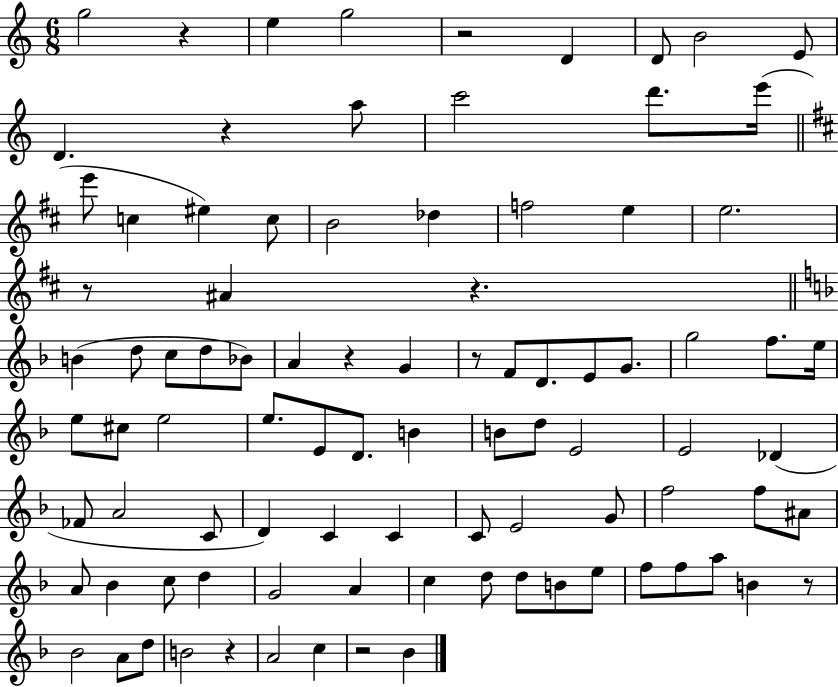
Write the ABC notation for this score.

X:1
T:
M:6/8
L:1/8
K:C
g4 z2 | e2 g4 | z4 D2 | D B4 E |
D3 z2 a | c'4 d'3/2 (e'/2 ||
K:D
e' =c2 ^e2) =c | B4 _d2 | =f4 e2 | e6 |
z ^A2 z3 ||
K:F
(=B2 d c d _B) | A2 z2 G2 | z F D3/2 E G3/2 | g4 f3/2 e/2 |
e ^c e4 | e3/2 E D3/2 =B2 | =B d E4 | E4 (_D2 |
_F A4 C | D2) C2 C2 | C E4 G | f4 f ^A |
A B2 c d2 | G4 A2 | c2 d d =B e | f f a =B2 z |
B4 A d | =B4 z2 | A4 c2 | z4 B2 |]